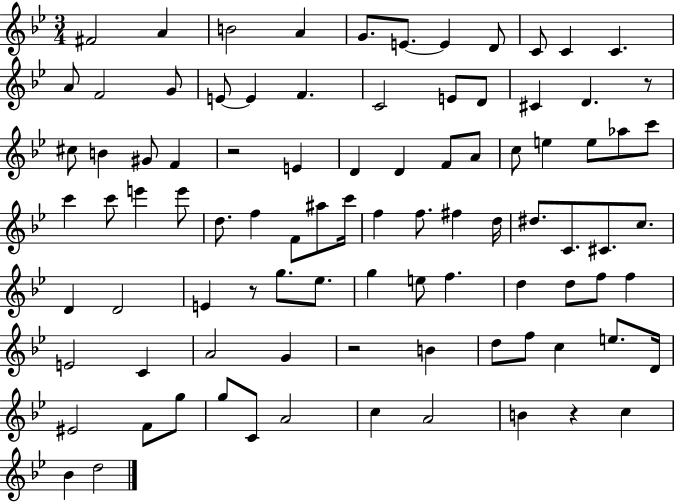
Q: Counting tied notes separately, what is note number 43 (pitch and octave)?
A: F4